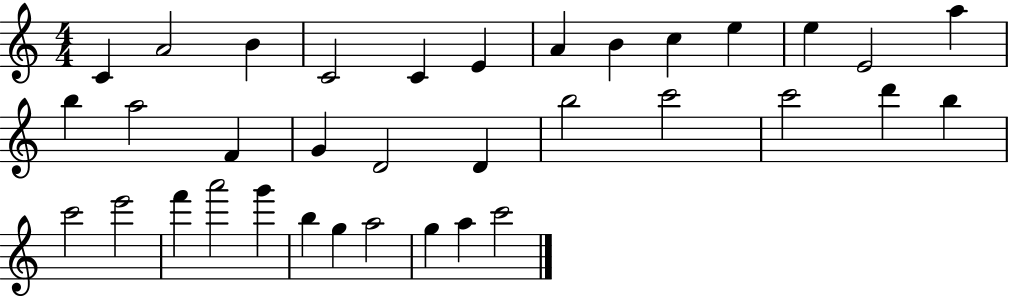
{
  \clef treble
  \numericTimeSignature
  \time 4/4
  \key c \major
  c'4 a'2 b'4 | c'2 c'4 e'4 | a'4 b'4 c''4 e''4 | e''4 e'2 a''4 | \break b''4 a''2 f'4 | g'4 d'2 d'4 | b''2 c'''2 | c'''2 d'''4 b''4 | \break c'''2 e'''2 | f'''4 a'''2 g'''4 | b''4 g''4 a''2 | g''4 a''4 c'''2 | \break \bar "|."
}